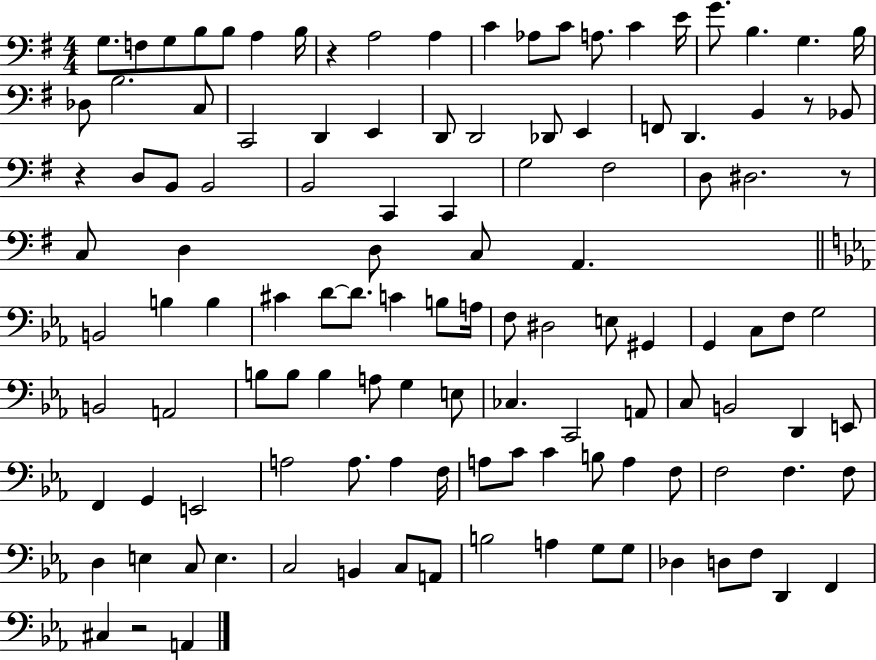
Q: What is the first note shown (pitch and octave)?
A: G3